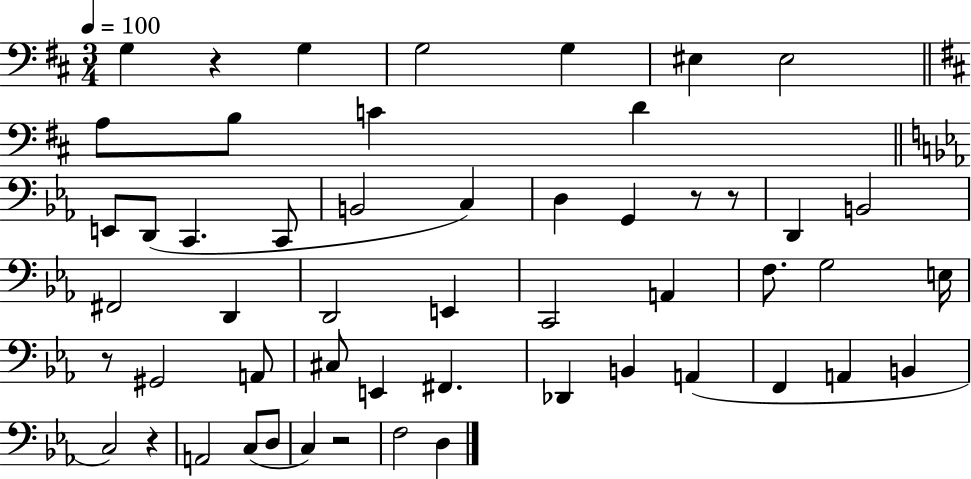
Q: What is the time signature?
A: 3/4